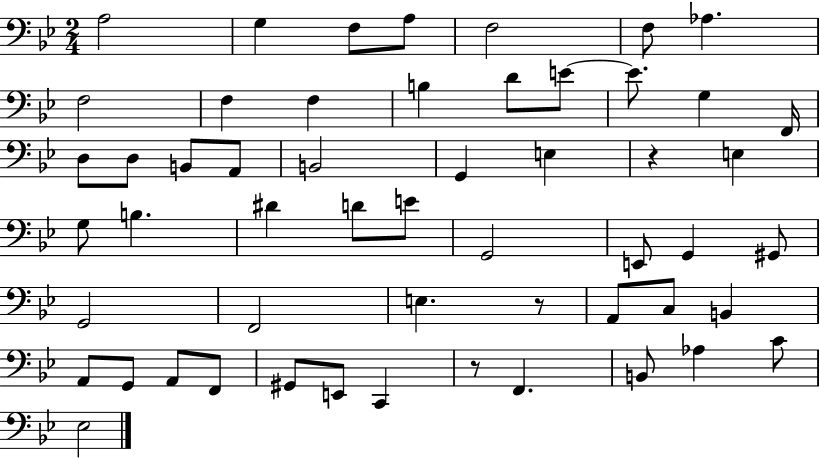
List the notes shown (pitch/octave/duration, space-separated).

A3/h G3/q F3/e A3/e F3/h F3/e Ab3/q. F3/h F3/q F3/q B3/q D4/e E4/e E4/e. G3/q F2/s D3/e D3/e B2/e A2/e B2/h G2/q E3/q R/q E3/q G3/e B3/q. D#4/q D4/e E4/e G2/h E2/e G2/q G#2/e G2/h F2/h E3/q. R/e A2/e C3/e B2/q A2/e G2/e A2/e F2/e G#2/e E2/e C2/q R/e F2/q. B2/e Ab3/q C4/e Eb3/h